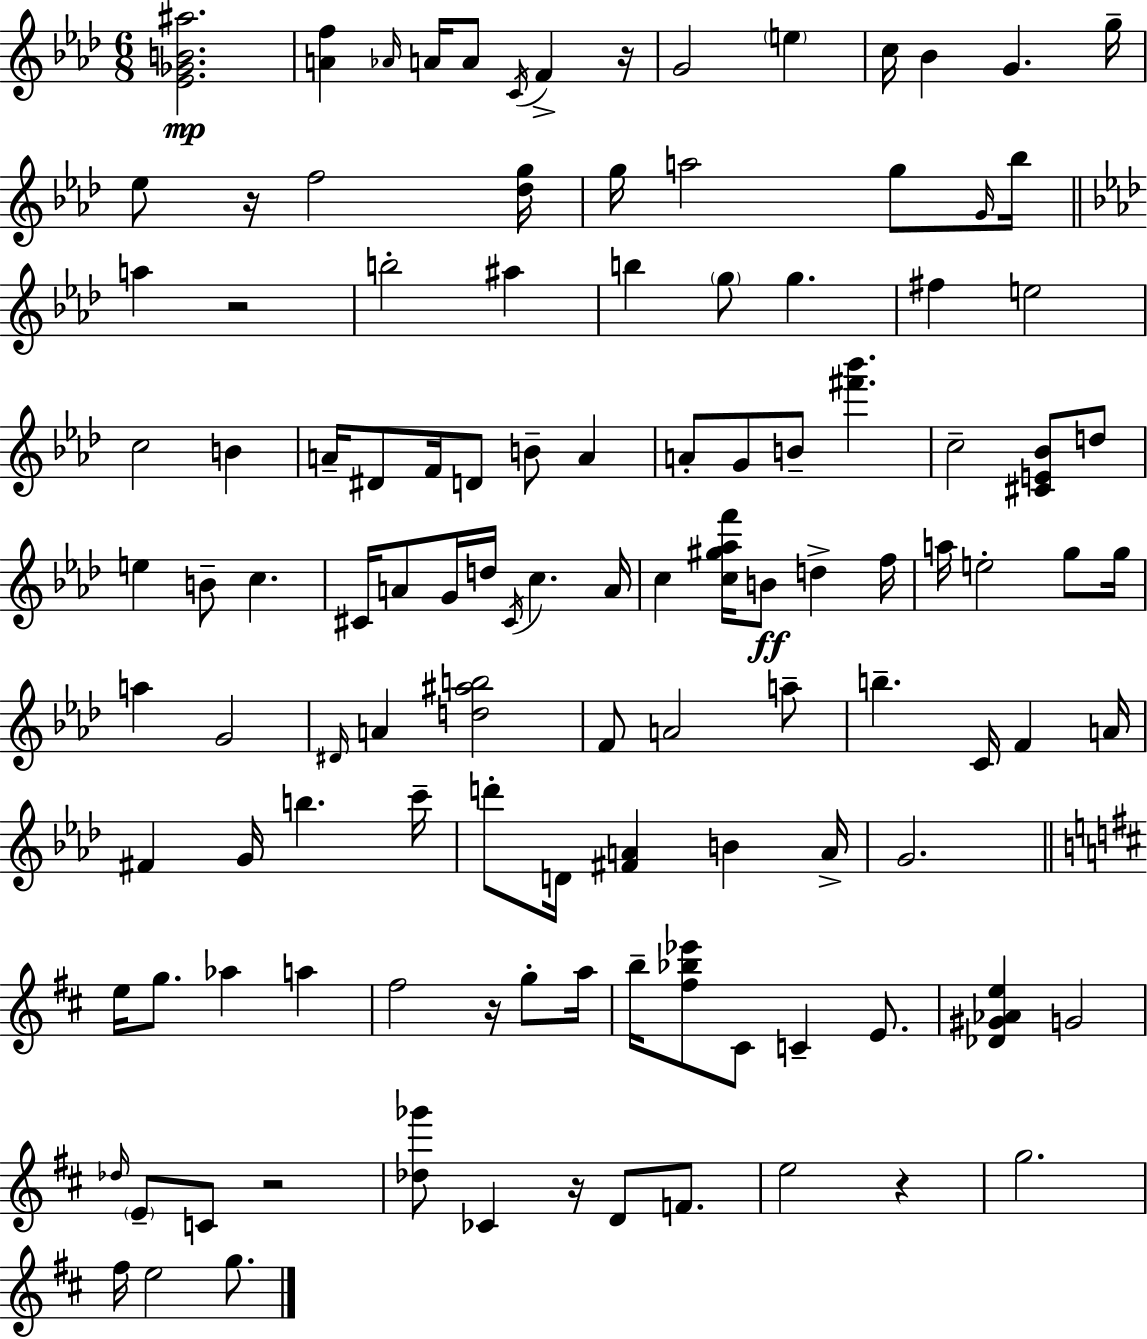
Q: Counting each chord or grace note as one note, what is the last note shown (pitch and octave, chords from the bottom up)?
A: G5